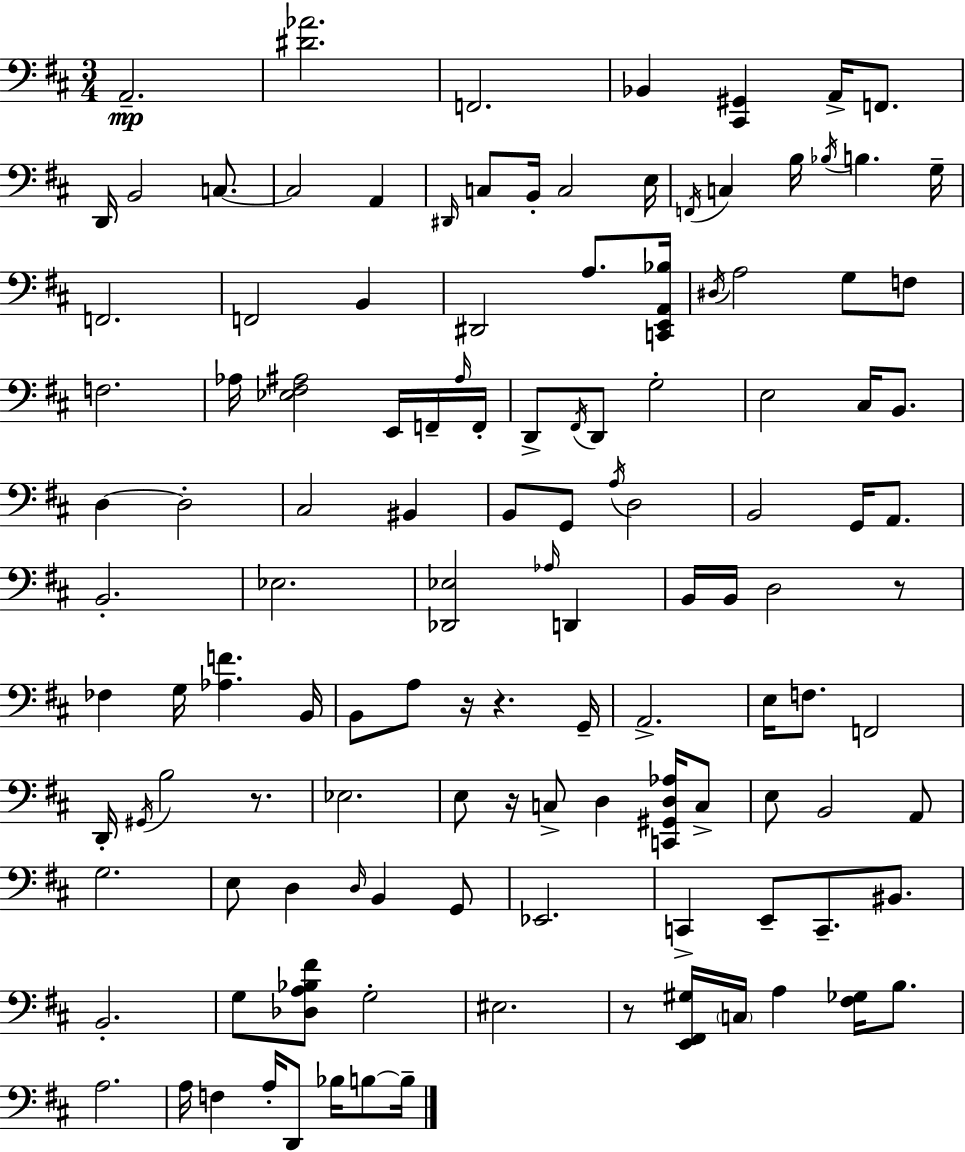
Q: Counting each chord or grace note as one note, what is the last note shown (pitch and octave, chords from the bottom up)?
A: B3